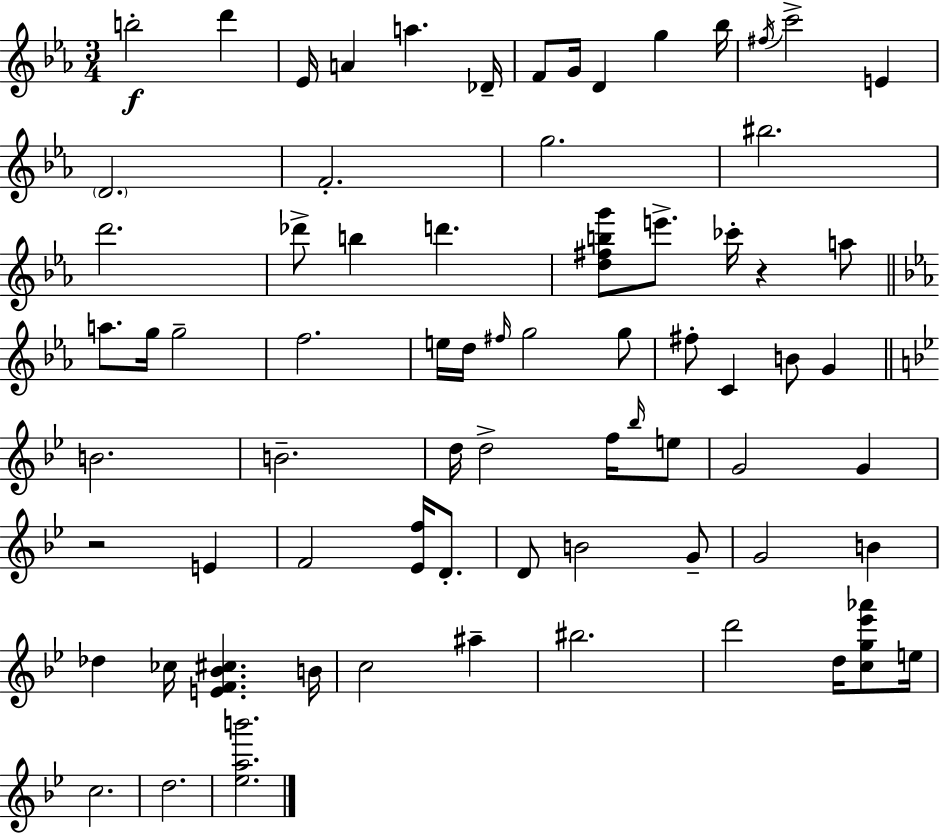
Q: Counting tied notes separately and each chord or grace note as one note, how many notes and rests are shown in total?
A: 73